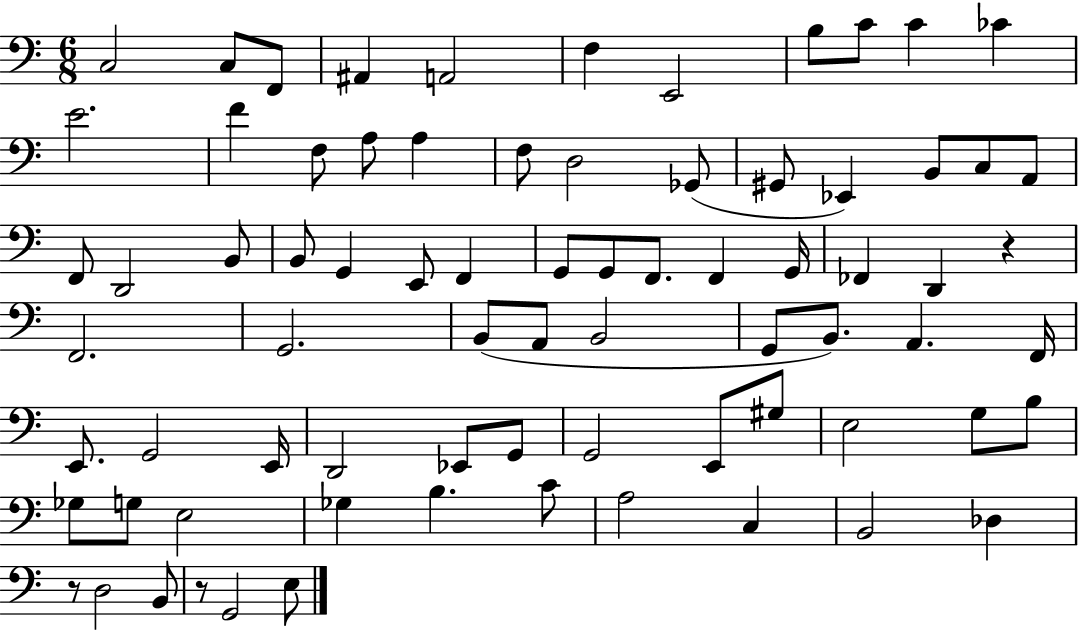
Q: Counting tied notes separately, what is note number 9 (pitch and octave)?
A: C4